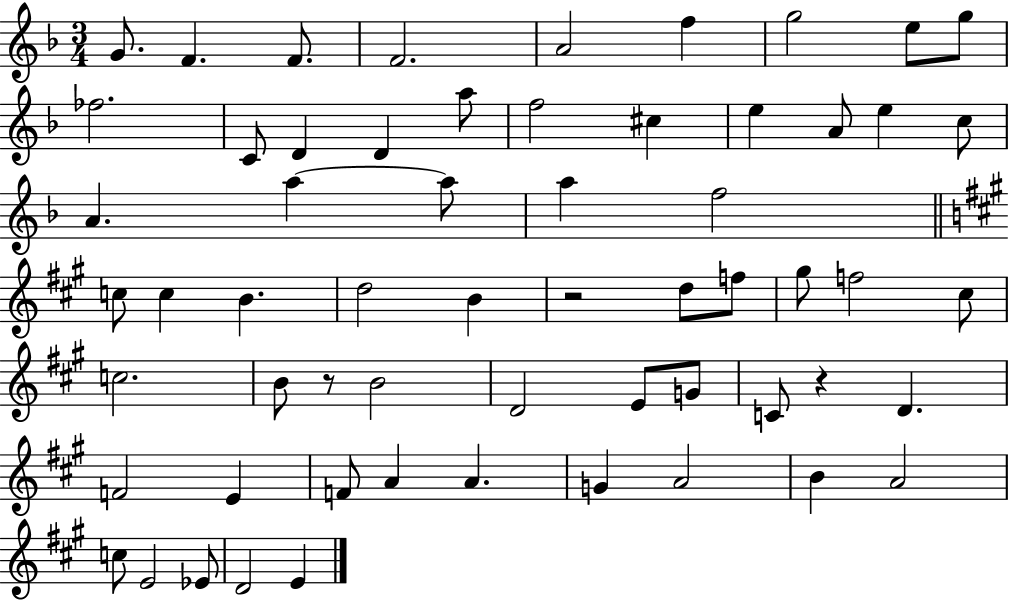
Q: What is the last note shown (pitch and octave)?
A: E4